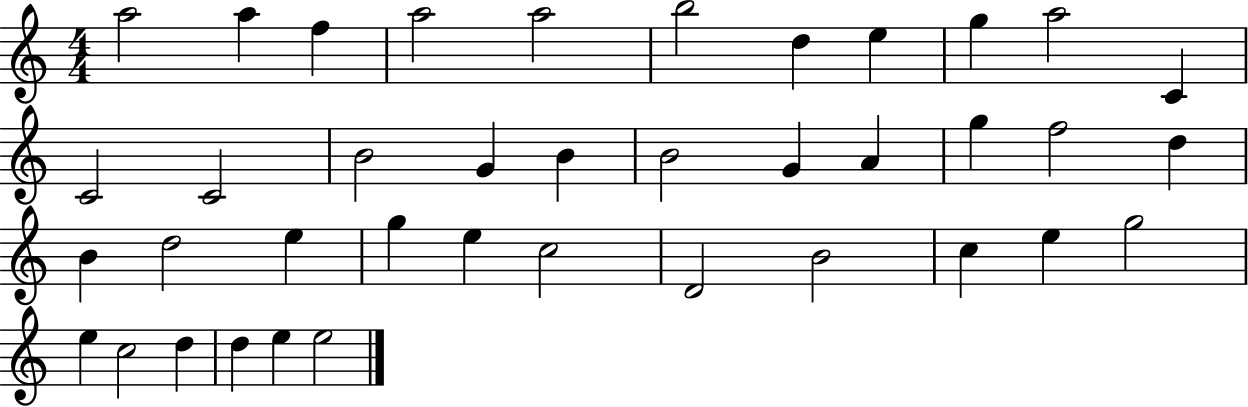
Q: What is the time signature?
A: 4/4